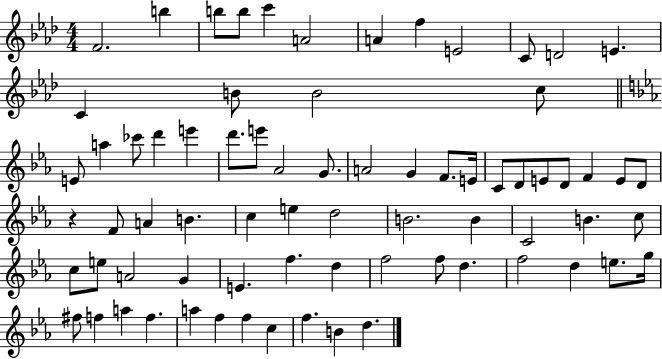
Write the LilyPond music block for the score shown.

{
  \clef treble
  \numericTimeSignature
  \time 4/4
  \key aes \major
  f'2. b''4 | b''8 b''8 c'''4 a'2 | a'4 f''4 e'2 | c'8 d'2 e'4. | \break c'4 b'8 b'2 c''8 | \bar "||" \break \key ees \major e'8 a''4 ces'''8 d'''4 e'''4 | d'''8. e'''8 aes'2 g'8. | a'2 g'4 f'8. e'16 | c'8 d'8 e'8 d'8 f'4 e'8 d'8 | \break r4 f'8 a'4 b'4. | c''4 e''4 d''2 | b'2. b'4 | c'2 b'4. c''8 | \break c''8 e''8 a'2 g'4 | e'4. f''4. d''4 | f''2 f''8 d''4. | f''2 d''4 e''8. g''16 | \break fis''8 f''4 a''4 f''4. | a''4 f''4 f''4 c''4 | f''4. b'4 d''4. | \bar "|."
}